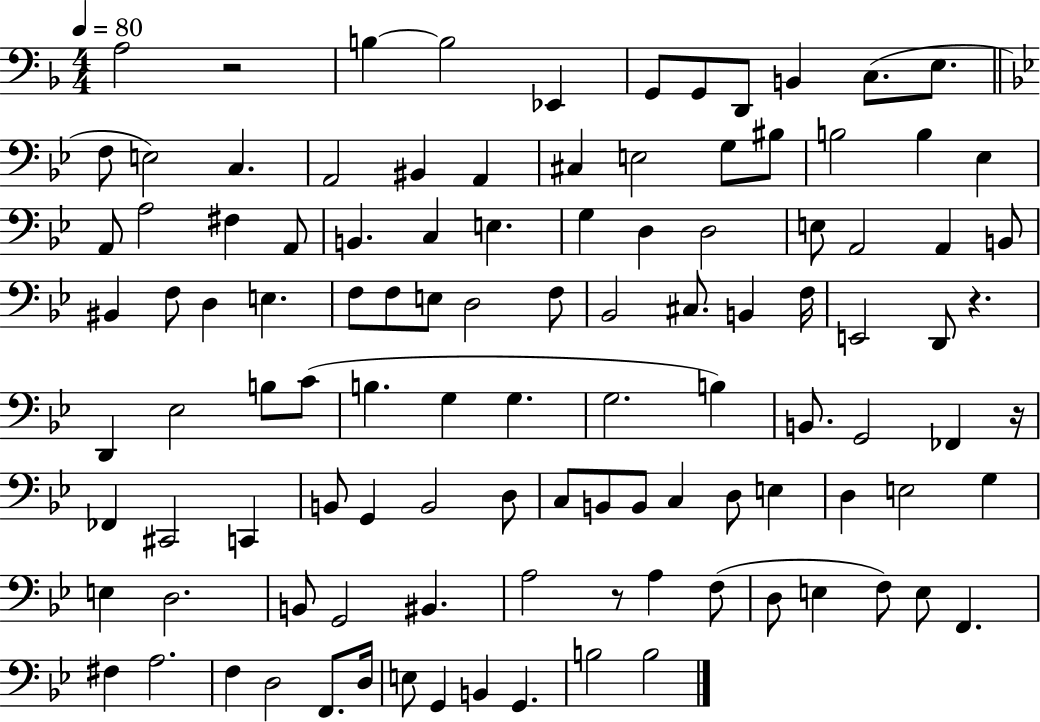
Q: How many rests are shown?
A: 4